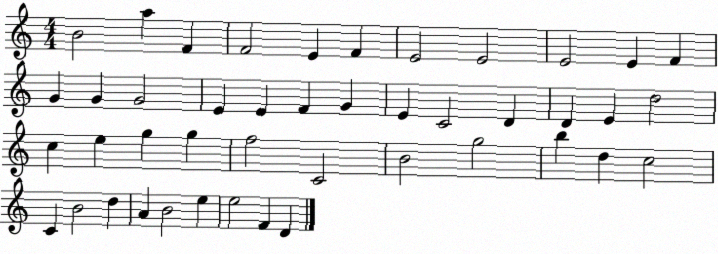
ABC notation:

X:1
T:
M:4/4
L:1/8
K:C
B4 a2 F2 | F4 E2 F2 | E4 E4 | E4 E2 F2 |
G2 G2 G4 | E2 E2 F2 G2 | E2 C4 D2 | D2 E2 d4 |
c2 e2 g2 g2 | f4 C4 | B4 g4 | b2 d2 c4 |
C2 B4 d2 | A2 B4 e2 | e4 F2 D2 |]